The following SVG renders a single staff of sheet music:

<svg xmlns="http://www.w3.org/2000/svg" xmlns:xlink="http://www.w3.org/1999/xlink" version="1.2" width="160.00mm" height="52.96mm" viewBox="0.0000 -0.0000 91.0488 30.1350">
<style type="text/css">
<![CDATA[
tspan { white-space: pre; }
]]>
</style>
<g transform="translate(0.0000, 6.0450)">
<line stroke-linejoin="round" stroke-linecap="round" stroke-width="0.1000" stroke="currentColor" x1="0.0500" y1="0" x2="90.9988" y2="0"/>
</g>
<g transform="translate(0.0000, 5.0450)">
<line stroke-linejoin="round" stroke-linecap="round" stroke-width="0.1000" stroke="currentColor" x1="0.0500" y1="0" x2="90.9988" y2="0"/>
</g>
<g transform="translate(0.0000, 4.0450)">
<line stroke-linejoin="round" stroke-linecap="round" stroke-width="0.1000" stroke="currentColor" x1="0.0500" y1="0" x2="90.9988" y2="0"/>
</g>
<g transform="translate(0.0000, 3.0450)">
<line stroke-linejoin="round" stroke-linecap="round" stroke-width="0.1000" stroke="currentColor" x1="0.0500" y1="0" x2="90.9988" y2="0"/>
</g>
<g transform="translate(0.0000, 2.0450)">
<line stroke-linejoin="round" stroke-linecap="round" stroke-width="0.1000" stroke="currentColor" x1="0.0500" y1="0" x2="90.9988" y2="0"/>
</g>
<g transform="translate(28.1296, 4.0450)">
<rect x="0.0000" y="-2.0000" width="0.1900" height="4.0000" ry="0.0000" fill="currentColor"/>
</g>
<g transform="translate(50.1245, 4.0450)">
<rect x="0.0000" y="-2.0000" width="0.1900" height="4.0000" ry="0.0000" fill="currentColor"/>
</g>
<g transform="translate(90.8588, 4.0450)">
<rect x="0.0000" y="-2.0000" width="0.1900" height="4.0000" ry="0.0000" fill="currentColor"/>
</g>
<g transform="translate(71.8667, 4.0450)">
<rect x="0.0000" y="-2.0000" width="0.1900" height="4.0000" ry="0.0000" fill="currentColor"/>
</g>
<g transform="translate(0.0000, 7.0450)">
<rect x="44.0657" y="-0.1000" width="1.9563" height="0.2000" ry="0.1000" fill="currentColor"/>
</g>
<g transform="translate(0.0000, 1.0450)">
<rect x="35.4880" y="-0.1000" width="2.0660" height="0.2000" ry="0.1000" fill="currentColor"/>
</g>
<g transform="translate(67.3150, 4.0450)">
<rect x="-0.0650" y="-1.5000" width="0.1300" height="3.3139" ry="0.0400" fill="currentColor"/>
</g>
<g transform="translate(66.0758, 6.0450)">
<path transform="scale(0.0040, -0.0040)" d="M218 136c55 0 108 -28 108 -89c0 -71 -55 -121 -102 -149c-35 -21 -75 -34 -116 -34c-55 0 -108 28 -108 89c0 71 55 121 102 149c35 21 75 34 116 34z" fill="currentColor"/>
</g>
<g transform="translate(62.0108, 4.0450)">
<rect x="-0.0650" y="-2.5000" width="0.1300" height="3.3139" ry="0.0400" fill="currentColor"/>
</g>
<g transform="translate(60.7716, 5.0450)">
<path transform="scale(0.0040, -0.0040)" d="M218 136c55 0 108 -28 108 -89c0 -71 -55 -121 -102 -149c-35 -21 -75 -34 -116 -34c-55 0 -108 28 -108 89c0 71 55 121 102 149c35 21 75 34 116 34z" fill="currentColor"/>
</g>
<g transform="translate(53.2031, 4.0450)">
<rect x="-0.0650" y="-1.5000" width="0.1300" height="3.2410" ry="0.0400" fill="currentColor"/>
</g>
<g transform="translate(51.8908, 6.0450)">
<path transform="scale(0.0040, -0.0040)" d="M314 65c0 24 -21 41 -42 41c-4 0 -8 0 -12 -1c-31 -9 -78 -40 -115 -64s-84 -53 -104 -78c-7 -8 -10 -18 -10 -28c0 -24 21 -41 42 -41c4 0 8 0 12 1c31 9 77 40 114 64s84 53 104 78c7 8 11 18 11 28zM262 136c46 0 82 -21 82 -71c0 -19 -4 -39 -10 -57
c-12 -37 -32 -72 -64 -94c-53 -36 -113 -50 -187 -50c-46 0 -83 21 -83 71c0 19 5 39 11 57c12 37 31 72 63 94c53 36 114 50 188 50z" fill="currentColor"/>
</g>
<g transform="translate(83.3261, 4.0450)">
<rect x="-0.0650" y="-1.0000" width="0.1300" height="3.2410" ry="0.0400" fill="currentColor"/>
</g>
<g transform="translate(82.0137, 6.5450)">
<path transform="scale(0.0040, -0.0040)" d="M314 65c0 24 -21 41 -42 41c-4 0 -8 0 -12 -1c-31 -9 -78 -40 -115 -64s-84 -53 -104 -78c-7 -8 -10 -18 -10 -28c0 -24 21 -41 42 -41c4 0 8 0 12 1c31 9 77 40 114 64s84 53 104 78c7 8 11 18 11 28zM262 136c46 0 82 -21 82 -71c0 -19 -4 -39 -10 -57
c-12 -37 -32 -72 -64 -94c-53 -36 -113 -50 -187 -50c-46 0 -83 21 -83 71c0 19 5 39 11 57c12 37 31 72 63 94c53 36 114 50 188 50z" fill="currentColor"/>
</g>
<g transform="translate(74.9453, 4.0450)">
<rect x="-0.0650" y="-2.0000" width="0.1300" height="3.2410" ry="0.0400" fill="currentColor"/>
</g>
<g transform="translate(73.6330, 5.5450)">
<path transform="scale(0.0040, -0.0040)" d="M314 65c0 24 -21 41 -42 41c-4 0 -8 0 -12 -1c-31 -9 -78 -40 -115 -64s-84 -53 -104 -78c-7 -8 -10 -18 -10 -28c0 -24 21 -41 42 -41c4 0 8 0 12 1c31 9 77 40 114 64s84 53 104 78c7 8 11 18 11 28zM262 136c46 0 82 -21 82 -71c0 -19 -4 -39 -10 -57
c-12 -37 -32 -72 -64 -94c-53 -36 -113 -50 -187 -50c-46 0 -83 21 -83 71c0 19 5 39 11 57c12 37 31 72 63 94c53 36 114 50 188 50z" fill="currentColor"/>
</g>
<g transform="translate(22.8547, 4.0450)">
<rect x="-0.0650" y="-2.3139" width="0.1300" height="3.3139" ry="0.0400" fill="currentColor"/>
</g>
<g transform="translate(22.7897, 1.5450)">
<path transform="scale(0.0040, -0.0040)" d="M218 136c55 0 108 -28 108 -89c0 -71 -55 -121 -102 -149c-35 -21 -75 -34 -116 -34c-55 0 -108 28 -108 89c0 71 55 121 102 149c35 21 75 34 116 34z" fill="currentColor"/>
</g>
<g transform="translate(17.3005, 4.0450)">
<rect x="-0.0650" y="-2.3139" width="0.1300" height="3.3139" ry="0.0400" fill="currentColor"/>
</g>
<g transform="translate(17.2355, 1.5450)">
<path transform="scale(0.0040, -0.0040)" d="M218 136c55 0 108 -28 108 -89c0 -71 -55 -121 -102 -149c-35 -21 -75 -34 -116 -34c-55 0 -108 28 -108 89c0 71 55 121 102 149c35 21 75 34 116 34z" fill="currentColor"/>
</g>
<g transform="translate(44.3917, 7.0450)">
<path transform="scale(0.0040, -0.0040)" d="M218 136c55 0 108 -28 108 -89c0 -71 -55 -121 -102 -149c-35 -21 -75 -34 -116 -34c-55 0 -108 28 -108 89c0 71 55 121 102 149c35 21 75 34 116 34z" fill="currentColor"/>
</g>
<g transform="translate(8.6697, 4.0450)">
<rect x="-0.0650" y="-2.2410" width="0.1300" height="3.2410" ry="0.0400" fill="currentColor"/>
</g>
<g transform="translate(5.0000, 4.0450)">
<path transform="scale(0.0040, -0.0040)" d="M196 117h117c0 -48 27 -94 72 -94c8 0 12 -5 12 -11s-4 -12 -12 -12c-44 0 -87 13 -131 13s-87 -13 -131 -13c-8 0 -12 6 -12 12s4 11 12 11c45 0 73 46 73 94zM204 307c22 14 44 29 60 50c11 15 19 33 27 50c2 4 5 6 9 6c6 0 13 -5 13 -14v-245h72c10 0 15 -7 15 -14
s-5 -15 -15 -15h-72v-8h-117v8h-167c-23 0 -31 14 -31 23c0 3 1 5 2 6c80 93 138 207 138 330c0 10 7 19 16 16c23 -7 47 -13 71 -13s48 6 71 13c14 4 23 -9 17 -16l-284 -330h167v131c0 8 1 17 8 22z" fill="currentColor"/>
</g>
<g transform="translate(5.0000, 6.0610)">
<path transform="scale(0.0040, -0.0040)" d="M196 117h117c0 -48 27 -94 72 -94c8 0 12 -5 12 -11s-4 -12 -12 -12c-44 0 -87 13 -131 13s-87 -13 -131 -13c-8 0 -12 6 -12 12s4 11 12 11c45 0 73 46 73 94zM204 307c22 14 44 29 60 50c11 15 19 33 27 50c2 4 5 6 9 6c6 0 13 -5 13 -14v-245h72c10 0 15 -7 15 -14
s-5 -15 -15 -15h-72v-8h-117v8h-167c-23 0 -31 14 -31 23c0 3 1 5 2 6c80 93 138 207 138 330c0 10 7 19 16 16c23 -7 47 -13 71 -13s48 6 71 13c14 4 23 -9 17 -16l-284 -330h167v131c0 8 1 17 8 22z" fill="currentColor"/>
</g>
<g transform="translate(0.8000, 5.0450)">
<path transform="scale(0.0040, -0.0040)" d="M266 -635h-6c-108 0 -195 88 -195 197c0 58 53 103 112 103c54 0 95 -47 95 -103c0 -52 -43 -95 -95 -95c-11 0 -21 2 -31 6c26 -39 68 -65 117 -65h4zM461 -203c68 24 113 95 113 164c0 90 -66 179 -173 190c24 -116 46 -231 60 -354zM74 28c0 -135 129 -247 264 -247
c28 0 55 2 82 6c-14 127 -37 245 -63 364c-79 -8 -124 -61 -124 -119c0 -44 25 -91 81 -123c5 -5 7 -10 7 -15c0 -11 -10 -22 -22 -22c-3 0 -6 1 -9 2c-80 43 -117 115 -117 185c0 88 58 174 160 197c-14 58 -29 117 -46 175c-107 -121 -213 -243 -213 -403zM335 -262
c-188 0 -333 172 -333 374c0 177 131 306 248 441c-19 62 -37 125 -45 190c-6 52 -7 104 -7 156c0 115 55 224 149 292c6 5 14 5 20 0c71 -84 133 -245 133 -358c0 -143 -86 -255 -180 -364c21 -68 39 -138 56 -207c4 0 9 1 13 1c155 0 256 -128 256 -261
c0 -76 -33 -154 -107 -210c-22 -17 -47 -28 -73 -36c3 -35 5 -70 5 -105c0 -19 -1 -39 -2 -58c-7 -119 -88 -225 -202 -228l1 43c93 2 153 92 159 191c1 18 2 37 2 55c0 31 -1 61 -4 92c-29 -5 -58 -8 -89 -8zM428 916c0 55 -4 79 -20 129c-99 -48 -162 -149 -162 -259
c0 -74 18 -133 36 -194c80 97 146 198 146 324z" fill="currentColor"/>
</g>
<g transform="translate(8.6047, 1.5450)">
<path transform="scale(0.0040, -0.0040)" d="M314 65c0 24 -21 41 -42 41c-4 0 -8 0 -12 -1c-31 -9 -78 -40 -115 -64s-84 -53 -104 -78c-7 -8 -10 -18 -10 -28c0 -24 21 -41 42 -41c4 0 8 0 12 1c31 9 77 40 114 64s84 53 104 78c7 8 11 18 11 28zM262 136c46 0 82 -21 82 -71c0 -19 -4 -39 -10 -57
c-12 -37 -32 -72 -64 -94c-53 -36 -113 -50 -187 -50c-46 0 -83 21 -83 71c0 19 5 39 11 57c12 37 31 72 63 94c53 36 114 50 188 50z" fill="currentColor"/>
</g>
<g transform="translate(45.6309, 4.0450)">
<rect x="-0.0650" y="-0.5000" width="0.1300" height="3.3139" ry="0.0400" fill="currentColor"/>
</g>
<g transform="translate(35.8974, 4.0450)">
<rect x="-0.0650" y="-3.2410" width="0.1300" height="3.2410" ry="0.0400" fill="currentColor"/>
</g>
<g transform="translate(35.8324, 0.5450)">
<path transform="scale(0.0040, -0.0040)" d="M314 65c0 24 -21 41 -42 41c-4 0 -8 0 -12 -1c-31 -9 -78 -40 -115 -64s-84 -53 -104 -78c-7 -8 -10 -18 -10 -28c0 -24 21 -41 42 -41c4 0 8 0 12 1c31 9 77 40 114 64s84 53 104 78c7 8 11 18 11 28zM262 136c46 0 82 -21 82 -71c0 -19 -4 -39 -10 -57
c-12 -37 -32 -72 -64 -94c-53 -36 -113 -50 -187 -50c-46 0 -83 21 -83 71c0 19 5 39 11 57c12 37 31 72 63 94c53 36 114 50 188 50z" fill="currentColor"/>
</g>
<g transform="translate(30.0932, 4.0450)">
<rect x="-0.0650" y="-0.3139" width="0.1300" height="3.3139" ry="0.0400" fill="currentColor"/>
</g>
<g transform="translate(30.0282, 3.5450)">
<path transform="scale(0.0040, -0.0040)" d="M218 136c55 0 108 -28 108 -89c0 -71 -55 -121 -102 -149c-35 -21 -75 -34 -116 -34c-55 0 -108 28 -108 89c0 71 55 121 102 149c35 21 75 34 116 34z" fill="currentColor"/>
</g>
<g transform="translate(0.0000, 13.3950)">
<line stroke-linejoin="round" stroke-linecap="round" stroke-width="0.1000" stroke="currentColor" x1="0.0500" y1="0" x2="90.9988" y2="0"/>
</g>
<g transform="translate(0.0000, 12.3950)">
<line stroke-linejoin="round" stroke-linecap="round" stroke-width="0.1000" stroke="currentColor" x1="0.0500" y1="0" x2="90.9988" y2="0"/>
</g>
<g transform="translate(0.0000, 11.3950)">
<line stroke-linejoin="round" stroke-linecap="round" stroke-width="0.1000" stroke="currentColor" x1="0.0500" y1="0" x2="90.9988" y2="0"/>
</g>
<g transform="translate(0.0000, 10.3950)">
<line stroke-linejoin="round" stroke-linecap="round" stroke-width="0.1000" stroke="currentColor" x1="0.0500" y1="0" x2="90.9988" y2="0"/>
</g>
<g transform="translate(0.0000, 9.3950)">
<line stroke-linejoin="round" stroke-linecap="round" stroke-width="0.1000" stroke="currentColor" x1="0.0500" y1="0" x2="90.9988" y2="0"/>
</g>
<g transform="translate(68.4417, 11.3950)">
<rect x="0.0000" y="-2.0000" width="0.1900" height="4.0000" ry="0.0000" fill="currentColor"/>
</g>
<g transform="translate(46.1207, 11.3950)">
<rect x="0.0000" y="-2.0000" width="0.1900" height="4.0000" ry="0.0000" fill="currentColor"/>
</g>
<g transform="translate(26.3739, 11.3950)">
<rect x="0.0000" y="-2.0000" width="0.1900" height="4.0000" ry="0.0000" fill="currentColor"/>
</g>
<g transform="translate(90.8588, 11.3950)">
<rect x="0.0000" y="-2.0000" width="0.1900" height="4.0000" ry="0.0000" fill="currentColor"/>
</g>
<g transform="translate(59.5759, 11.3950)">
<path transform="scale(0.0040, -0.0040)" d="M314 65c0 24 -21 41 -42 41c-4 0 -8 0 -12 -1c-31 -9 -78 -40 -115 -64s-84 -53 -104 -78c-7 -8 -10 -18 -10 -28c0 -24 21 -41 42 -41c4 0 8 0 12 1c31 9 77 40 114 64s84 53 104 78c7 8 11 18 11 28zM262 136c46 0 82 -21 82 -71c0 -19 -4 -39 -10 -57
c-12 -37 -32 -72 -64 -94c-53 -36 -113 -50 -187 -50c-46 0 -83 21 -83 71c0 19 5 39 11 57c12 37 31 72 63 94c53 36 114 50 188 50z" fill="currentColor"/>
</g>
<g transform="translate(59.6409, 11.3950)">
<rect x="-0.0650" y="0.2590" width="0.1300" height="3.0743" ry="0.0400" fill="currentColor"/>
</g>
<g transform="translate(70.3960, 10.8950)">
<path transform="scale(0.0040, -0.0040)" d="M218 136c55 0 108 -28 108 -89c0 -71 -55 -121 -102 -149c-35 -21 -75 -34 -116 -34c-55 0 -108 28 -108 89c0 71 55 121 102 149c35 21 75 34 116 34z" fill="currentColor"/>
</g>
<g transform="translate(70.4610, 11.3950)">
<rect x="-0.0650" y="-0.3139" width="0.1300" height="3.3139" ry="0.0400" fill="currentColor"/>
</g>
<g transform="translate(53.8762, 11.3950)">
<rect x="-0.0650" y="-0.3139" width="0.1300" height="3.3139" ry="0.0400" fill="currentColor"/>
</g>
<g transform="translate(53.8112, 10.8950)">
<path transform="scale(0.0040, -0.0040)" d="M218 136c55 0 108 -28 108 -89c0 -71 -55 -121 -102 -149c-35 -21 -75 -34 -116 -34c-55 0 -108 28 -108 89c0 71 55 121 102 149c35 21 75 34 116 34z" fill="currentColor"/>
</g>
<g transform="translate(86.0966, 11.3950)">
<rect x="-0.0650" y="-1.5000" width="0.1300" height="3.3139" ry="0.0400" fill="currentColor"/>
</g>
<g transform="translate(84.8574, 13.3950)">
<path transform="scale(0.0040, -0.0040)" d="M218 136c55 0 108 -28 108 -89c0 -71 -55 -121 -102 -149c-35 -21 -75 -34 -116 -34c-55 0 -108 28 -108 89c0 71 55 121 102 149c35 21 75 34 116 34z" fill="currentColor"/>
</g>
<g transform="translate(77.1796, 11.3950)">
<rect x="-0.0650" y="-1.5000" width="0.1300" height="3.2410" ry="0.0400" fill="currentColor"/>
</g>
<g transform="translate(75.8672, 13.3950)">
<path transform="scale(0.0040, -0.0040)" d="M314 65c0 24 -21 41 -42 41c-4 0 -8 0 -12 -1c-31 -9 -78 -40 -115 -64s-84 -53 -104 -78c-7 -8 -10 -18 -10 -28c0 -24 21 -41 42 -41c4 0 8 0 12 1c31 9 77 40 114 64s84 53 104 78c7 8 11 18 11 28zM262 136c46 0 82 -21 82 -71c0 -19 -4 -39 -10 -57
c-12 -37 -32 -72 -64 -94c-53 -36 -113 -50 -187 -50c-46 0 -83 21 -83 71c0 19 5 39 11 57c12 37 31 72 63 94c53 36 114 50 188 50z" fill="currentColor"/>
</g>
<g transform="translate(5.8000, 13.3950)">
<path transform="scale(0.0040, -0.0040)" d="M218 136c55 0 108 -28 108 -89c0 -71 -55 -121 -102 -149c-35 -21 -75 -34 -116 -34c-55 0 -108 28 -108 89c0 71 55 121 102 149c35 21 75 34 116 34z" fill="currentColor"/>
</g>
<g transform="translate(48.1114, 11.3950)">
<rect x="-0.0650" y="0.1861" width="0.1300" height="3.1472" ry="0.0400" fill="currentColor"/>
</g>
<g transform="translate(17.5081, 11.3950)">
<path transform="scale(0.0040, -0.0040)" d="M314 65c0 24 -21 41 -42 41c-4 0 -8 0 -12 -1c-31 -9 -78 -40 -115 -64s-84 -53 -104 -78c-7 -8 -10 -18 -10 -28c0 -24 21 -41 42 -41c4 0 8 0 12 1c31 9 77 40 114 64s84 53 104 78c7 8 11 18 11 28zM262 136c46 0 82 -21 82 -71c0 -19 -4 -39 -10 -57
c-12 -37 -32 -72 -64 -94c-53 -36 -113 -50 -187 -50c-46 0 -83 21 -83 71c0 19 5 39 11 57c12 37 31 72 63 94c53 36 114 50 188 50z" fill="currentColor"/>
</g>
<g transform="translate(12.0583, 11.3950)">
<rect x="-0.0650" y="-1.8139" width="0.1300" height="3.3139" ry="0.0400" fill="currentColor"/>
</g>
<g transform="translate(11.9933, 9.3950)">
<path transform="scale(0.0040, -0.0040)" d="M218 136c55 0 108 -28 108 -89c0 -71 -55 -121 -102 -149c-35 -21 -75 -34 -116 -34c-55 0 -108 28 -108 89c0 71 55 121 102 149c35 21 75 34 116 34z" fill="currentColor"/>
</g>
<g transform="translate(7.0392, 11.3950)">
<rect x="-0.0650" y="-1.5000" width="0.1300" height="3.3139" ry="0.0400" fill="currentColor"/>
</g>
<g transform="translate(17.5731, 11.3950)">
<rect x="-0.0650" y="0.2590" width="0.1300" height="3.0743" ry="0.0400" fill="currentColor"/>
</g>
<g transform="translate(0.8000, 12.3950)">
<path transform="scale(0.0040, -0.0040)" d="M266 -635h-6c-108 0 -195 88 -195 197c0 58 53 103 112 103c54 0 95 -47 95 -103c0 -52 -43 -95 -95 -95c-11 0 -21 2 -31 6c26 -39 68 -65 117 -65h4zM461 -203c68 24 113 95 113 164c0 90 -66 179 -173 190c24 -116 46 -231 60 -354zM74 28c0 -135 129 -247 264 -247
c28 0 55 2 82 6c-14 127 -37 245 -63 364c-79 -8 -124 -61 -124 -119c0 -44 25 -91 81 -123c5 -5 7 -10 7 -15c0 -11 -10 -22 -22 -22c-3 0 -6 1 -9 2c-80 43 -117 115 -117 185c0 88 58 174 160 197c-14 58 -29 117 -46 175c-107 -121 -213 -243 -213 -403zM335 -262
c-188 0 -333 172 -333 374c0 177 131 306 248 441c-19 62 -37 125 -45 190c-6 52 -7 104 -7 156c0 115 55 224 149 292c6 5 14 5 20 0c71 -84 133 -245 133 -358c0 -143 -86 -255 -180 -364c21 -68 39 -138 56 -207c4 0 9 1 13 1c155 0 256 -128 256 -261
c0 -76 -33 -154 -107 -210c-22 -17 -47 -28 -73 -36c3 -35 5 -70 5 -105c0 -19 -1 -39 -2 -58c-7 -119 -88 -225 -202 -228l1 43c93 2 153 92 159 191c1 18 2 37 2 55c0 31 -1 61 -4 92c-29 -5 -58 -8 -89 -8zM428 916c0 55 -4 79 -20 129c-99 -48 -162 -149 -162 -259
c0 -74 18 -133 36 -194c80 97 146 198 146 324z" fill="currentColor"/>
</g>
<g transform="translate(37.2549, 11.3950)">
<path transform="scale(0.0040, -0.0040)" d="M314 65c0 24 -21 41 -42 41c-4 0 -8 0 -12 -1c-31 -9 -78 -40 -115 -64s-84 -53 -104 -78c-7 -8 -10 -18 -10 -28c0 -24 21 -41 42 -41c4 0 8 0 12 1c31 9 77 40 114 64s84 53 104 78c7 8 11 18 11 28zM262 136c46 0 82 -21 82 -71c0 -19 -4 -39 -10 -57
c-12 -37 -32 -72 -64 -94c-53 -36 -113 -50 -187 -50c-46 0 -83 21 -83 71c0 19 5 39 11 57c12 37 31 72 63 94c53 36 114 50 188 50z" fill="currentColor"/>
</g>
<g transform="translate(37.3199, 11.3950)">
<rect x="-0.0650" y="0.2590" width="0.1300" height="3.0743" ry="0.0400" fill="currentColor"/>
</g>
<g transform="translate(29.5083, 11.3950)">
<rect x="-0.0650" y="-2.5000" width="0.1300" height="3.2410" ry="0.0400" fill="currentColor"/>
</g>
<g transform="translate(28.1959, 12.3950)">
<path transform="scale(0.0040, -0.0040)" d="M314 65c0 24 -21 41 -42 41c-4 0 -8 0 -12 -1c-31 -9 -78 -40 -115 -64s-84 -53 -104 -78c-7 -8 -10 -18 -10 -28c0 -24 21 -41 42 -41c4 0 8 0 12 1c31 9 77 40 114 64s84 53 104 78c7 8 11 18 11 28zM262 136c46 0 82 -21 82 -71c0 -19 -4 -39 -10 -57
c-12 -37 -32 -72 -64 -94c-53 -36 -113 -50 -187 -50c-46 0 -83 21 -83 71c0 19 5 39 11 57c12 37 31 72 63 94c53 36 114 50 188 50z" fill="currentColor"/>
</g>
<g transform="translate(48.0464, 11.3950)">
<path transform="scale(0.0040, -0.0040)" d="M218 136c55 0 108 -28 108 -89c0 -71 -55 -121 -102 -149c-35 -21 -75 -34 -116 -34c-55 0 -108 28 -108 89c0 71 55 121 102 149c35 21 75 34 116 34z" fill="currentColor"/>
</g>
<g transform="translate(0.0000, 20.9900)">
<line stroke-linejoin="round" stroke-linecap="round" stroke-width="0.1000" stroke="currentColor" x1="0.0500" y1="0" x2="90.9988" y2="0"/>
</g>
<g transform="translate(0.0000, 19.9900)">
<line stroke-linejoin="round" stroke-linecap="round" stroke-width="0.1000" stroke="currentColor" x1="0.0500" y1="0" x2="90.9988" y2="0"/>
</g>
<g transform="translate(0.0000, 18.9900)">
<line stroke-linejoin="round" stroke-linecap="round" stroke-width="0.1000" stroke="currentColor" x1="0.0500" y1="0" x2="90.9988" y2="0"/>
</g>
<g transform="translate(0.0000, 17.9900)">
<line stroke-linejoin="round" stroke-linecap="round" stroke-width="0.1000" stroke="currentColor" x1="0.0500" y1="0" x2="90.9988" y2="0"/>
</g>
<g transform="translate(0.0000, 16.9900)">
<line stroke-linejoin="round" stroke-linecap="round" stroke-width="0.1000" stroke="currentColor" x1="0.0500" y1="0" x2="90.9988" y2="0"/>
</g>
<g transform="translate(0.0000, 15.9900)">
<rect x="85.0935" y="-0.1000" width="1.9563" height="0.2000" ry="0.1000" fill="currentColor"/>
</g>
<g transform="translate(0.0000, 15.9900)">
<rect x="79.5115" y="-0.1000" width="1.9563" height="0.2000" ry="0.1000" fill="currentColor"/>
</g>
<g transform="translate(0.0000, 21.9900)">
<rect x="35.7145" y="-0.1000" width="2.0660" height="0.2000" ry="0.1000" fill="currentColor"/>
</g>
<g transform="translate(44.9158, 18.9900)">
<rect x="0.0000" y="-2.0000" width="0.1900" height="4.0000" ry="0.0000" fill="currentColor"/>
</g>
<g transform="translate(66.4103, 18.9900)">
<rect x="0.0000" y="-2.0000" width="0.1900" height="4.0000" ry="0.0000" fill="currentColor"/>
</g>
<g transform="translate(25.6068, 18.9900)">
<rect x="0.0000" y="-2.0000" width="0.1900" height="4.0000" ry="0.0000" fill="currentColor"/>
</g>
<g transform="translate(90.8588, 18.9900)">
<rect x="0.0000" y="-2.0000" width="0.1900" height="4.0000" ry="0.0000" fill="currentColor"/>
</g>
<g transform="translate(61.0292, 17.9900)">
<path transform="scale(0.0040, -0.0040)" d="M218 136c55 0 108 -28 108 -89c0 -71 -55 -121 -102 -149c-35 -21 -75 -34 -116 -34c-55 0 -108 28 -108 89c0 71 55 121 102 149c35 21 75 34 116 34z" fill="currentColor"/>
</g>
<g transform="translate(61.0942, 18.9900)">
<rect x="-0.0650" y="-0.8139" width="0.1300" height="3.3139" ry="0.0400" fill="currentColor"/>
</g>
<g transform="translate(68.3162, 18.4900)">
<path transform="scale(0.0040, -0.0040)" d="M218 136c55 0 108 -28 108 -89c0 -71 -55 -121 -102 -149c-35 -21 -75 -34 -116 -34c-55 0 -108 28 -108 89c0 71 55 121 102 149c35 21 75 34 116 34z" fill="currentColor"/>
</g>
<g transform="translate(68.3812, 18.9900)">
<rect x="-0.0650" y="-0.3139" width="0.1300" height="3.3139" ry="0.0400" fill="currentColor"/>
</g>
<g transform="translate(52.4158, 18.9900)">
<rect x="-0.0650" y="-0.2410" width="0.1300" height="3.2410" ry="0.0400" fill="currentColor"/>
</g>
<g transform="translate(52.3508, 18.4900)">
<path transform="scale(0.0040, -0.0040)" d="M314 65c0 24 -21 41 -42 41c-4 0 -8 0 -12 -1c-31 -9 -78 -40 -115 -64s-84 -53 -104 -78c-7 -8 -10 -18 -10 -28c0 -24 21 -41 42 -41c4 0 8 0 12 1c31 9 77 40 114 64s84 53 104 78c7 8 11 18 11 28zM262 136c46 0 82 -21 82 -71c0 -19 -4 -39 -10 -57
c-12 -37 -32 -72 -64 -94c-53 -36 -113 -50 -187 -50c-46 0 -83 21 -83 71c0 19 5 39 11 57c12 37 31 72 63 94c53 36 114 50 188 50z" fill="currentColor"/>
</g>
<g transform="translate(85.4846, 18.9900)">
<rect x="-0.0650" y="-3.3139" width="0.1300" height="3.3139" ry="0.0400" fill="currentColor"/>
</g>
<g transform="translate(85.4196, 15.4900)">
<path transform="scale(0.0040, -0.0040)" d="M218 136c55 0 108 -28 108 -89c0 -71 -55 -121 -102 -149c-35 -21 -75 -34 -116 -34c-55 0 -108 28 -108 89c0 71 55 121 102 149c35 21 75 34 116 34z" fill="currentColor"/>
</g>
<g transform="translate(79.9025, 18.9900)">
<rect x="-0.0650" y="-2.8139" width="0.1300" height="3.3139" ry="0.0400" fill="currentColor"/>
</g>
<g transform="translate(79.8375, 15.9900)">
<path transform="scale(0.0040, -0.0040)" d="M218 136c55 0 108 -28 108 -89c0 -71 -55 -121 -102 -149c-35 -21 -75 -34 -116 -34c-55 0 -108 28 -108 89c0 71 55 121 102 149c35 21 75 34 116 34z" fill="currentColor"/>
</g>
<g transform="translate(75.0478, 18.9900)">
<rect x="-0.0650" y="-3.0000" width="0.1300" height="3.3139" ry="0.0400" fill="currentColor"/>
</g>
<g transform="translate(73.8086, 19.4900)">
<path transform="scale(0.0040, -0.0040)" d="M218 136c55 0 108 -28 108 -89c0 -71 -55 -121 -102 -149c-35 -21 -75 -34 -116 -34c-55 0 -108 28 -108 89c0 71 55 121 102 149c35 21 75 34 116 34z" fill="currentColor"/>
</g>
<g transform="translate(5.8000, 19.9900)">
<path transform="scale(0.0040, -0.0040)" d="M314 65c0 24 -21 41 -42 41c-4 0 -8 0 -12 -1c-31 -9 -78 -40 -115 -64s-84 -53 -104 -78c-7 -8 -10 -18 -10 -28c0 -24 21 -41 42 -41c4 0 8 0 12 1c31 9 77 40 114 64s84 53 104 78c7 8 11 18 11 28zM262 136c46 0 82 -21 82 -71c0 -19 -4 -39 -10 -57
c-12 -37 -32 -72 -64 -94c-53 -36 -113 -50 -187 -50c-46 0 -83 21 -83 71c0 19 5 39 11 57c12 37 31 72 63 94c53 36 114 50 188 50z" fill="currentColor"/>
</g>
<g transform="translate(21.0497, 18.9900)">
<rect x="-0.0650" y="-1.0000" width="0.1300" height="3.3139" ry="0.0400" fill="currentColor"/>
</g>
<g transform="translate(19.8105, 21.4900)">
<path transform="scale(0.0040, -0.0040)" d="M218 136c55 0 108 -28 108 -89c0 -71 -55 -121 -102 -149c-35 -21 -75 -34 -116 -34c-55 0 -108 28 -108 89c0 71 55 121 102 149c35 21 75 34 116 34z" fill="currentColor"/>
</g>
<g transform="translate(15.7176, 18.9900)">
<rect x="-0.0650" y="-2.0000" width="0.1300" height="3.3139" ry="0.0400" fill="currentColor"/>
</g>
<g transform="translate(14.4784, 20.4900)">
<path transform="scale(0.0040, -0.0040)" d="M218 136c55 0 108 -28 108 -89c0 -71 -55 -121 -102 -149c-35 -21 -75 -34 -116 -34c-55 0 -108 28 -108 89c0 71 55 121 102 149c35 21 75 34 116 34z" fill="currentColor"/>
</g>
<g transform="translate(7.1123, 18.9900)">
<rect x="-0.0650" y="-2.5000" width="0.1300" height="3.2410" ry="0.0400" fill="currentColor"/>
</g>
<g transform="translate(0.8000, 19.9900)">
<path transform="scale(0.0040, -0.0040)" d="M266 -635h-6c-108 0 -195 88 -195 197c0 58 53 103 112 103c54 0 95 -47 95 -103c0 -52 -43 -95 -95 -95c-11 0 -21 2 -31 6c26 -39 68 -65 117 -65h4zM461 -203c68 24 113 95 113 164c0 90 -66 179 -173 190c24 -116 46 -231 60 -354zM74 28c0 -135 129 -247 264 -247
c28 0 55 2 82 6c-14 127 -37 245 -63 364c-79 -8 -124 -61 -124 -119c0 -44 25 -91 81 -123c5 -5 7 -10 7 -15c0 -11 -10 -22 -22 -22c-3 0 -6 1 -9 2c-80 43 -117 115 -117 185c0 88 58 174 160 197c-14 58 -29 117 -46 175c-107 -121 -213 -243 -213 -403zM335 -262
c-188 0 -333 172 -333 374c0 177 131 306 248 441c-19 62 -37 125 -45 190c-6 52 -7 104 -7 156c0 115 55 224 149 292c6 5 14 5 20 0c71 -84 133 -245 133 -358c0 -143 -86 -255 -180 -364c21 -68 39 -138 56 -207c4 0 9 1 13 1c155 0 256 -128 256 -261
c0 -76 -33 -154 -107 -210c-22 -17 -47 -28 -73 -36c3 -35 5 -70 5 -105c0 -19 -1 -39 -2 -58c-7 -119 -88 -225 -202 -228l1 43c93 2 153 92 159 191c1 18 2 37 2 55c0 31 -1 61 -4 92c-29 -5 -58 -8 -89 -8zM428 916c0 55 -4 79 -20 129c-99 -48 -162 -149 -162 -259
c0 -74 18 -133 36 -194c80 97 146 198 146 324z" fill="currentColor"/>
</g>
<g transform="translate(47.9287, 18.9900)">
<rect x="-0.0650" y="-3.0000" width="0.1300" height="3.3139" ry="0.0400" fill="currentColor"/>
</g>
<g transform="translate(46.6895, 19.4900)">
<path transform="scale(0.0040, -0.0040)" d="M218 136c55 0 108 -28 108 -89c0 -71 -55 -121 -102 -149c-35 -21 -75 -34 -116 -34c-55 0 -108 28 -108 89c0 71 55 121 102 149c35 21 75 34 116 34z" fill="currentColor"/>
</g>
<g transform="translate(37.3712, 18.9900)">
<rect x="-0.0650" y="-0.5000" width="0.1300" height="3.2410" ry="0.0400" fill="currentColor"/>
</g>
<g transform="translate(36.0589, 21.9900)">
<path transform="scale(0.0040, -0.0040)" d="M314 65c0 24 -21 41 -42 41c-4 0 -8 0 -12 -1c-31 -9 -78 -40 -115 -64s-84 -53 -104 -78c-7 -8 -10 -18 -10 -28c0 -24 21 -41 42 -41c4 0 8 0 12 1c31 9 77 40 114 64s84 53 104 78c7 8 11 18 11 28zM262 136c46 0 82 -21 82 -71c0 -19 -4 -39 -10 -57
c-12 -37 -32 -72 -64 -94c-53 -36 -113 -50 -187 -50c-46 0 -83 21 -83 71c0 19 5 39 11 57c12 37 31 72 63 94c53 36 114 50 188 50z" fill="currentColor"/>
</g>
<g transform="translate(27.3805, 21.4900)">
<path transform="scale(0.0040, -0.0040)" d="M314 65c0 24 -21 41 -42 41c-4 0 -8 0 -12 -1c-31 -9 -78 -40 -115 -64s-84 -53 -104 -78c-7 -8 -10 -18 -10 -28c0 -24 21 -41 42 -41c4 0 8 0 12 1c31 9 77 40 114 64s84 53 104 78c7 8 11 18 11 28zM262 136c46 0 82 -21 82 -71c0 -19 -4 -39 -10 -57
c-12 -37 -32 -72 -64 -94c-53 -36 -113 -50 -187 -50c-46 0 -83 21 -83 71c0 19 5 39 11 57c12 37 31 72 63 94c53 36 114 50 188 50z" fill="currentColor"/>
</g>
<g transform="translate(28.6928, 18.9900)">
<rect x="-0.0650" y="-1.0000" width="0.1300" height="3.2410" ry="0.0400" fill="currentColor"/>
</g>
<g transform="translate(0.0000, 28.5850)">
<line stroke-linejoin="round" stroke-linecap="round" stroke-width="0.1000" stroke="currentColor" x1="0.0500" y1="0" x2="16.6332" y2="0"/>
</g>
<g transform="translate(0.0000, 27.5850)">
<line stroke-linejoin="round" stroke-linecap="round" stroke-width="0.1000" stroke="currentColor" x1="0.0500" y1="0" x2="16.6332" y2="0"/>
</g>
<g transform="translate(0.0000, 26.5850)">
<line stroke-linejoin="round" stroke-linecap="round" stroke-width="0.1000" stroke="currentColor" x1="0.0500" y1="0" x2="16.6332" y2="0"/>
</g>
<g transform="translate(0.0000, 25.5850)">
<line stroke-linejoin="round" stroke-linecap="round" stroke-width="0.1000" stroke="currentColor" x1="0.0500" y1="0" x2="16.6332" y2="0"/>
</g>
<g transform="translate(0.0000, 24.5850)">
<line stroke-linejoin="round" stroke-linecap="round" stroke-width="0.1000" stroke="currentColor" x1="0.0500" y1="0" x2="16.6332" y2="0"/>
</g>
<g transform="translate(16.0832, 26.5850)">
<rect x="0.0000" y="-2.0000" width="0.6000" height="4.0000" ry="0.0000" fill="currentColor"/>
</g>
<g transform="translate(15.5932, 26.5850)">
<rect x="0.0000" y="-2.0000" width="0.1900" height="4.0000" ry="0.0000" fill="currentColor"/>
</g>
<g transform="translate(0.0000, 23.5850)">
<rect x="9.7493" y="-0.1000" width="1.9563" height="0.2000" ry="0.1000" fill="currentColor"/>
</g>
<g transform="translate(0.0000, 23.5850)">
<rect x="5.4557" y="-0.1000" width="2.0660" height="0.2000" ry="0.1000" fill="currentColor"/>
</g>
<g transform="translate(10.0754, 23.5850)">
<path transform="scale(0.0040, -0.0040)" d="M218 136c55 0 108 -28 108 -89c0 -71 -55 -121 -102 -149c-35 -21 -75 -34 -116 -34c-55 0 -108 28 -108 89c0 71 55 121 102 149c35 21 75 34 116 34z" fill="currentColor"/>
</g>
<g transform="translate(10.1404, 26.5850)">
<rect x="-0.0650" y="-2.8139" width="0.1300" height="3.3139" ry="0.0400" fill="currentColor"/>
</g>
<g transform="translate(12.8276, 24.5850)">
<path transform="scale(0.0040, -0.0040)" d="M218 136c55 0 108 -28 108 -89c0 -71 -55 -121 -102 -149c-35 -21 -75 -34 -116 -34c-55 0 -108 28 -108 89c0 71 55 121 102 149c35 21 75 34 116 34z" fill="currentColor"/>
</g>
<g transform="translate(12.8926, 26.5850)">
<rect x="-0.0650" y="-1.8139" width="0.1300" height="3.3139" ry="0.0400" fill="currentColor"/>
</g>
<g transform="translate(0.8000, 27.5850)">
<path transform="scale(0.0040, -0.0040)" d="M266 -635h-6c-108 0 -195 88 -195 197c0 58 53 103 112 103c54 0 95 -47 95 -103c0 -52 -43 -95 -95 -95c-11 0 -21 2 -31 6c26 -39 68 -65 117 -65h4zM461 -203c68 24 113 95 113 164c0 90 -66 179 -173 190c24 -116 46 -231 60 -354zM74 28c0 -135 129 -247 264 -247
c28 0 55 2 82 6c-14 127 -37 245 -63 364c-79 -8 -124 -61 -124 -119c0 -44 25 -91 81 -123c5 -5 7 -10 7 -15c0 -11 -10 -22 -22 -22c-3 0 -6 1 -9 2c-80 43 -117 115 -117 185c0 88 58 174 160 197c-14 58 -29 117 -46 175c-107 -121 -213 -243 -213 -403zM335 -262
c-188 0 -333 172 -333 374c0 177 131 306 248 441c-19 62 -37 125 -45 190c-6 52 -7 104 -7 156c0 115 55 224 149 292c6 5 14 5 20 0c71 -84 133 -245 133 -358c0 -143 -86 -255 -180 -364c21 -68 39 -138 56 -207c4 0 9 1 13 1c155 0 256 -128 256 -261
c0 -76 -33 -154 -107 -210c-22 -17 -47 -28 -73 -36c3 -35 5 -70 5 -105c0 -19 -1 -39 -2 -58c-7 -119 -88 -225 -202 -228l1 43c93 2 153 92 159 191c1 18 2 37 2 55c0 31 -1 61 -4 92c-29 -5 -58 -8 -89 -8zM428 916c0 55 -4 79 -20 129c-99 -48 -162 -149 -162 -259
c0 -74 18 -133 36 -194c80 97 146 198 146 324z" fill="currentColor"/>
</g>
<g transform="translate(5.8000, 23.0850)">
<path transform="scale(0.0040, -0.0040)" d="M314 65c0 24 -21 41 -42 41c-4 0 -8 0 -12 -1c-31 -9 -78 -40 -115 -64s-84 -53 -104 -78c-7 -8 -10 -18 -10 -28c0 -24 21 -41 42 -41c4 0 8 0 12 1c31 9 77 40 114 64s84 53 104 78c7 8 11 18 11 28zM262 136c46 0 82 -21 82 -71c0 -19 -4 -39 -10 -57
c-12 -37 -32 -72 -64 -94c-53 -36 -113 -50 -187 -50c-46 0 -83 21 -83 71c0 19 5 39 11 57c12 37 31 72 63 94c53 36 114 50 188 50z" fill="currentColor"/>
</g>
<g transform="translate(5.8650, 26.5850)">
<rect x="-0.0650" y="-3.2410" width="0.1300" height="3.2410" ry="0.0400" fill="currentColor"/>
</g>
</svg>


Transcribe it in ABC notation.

X:1
T:
M:4/4
L:1/8
K:C
g4 g2 g2 | c2 b4 C2 | E4 G2 E2 | F4 D4 |
E2 f2 B4 | G4 B4 | B2 c2 B4 | c2 E4 E2 |
G4 F2 D2 | D4 C4 | A2 c4 d2 | c2 A2 a2 b2 |
b4 a2 f2 |]